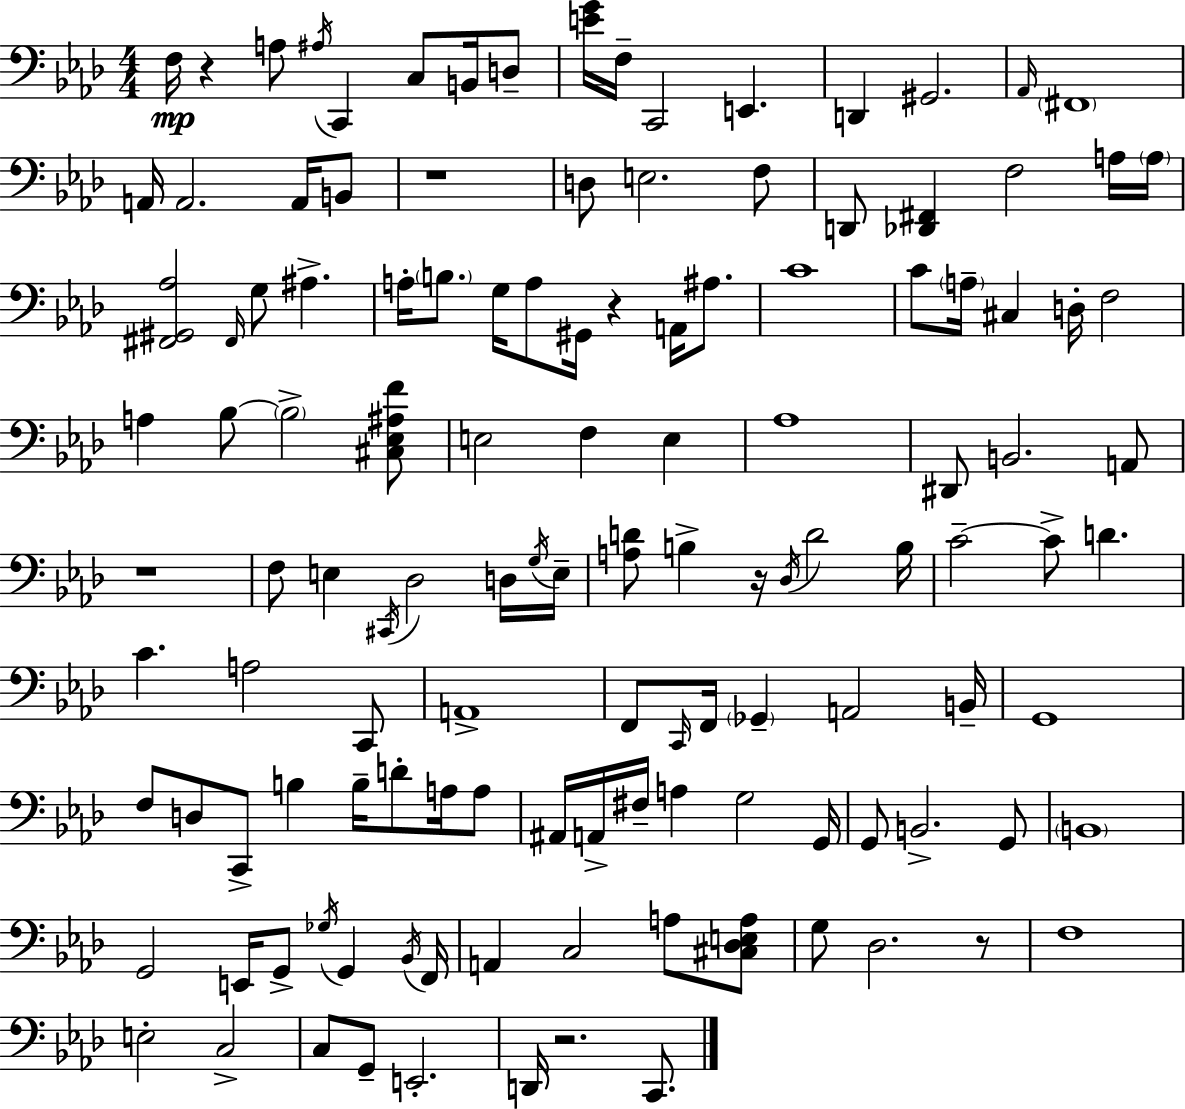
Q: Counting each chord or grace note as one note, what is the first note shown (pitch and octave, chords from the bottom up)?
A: F3